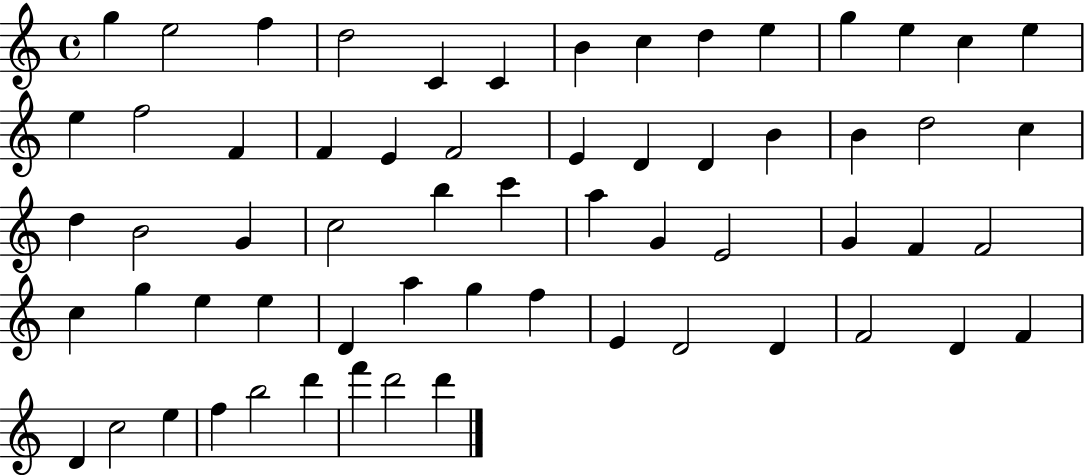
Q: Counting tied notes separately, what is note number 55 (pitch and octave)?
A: C5